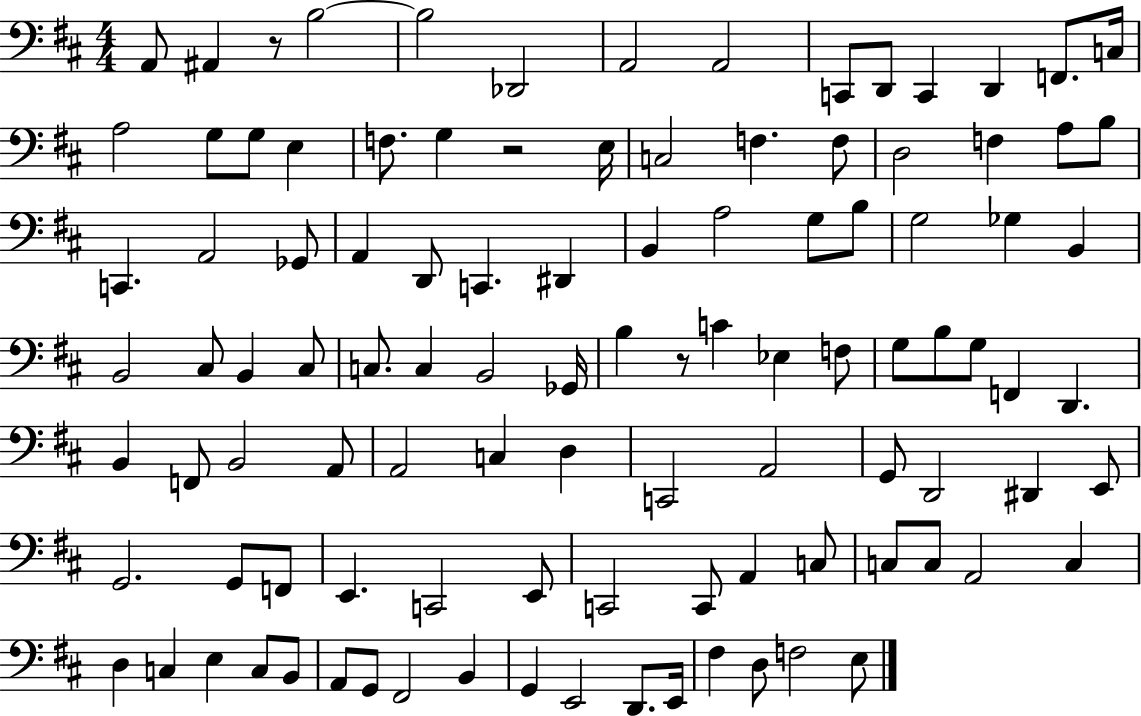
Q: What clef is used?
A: bass